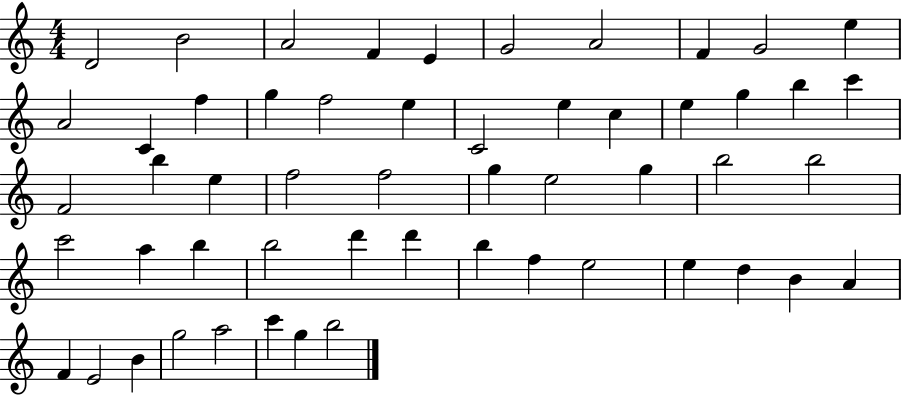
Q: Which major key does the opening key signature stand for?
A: C major